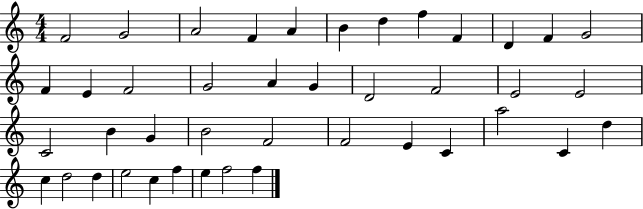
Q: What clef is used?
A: treble